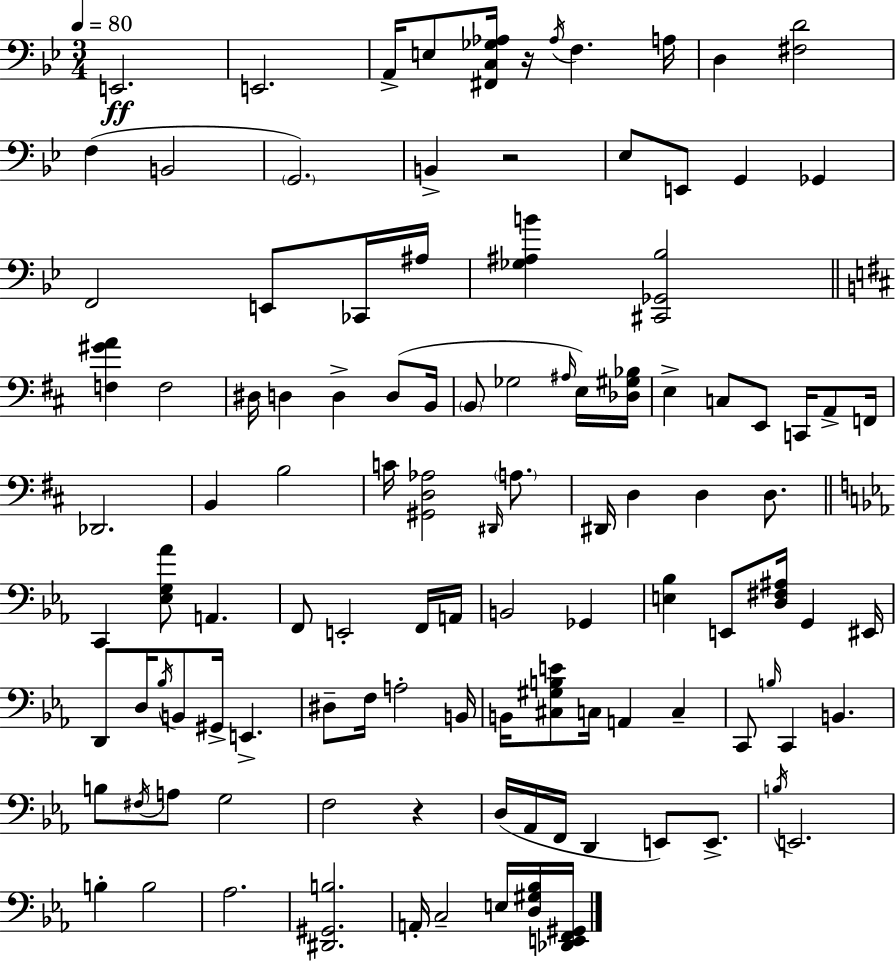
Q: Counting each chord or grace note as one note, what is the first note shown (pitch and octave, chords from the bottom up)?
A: E2